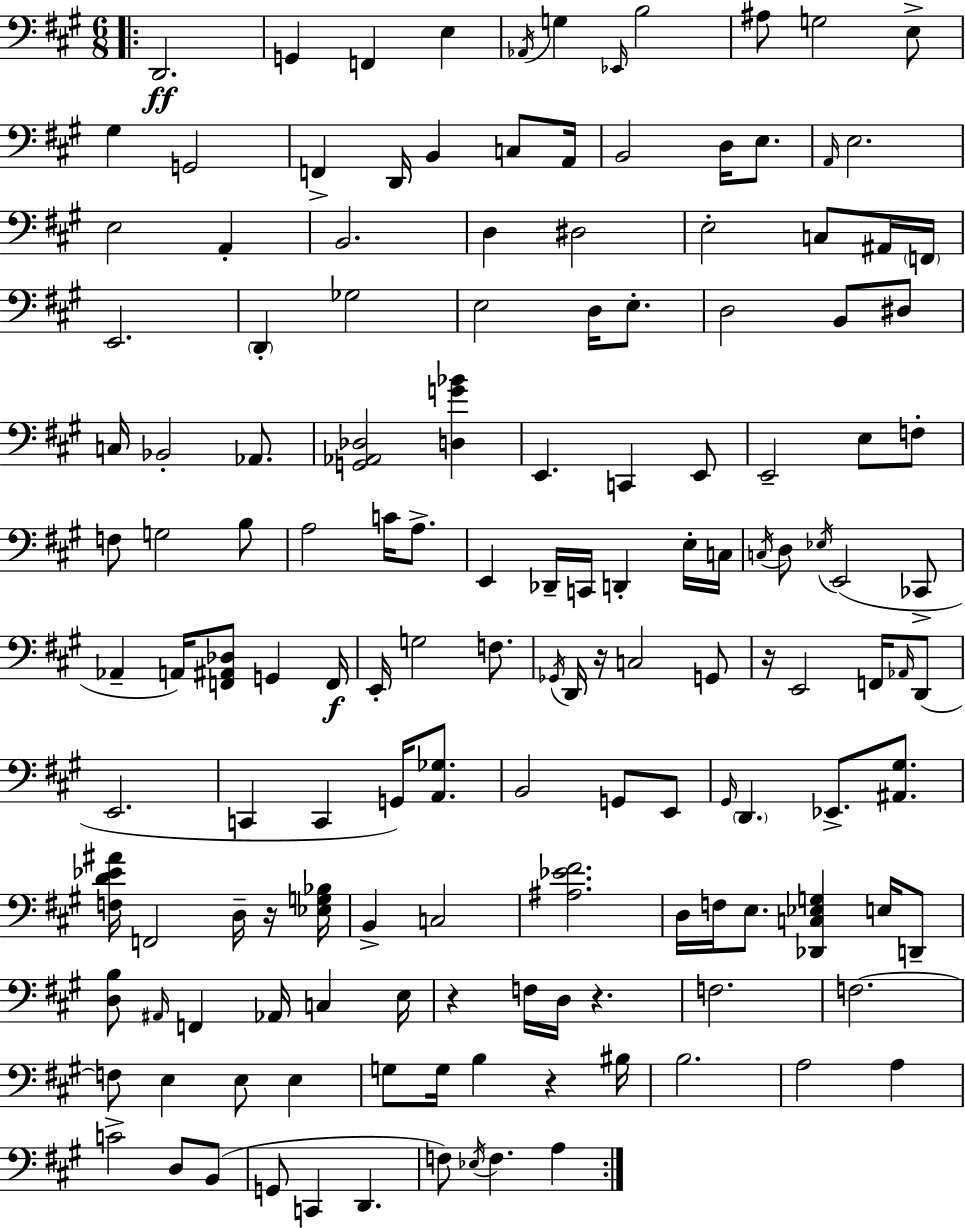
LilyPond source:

{
  \clef bass
  \numericTimeSignature
  \time 6/8
  \key a \major
  \repeat volta 2 { \bar ".|:" d,2.\ff | g,4 f,4 e4 | \acciaccatura { aes,16 } g4 \grace { ees,16 } b2 | ais8 g2 e8-> | \break gis4 g,2 | f,4-> d,16 b,4 c8 a,16 | b,2 d16 e8. | \grace { a,16 } e2. | \break e2 a,4-. | b,2. | d4 dis2 | e2-. c8 ais,16 \parenthesize f,16 | \break e,2. | \parenthesize d,4-. ges2 | e2 d16 e8.-. | d2 b,8 dis8 | \break c16 bes,2-. aes,8. | <g, aes, des>2 <d g' bes'>4 | e,4. c,4 e,8 | e,2-- e8 f8-. | \break f8 g2 b8 | a2 c'16 a8.-> | e,4 des,16-- c,16 d,4-. e16-. c16 | \acciaccatura { c16 } d8 \acciaccatura { ees16 }( e,2 ces,8-> | \break aes,4-- a,16) <f, ais, des>8 g,4 f,16\f | e,16-. g2 f8. | \acciaccatura { ges,16 } d,16 r16 c2 g,8 | r16 e,2 f,16 \grace { aes,16 } d,8( | \break e,2. | c,4 c,4 g,16) <a, ges>8. | b,2 g,8 e,8 | \grace { gis,16 } \parenthesize d,4. ees,8.-> <ais, gis>8. | \break <f d' ees' ais'>16 f,2 d16-- r16 <ees g bes>16 | b,4-> c2 | <ais ees' fis'>2. | d16 f16 e8. <des, c ees g>4 e16 d,8-- | \break <d b>8 \grace { ais,16 } f,4 aes,16 c4 e16 | r4 f16 d16 r4. | f2. | f2.~ | \break f8 e4 e8 e4 | g8 g16 b4 r4 bis16 | b2. | a2 a4 | \break c'2-> d8 b,8( | g,8 c,4 d,4. | f8) \acciaccatura { ees16 } f4. a4 | }
}